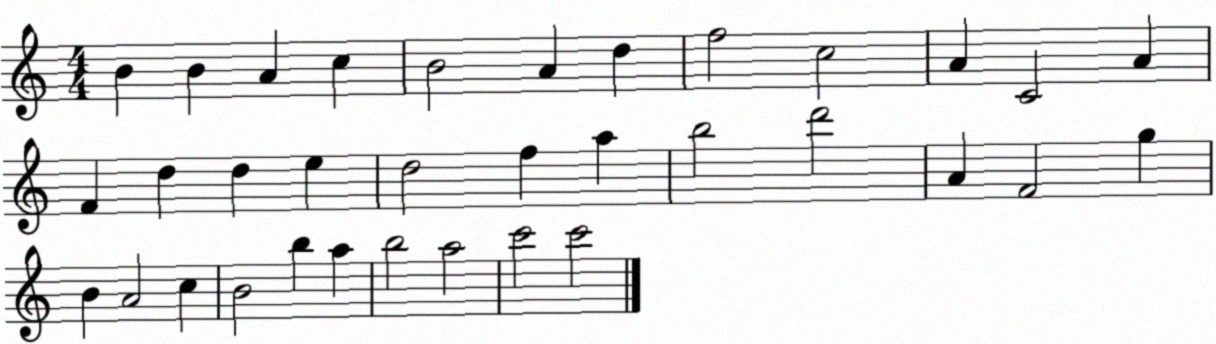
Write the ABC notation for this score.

X:1
T:
M:4/4
L:1/8
K:C
B2 B2 A2 c2 | B4 A2 d2 | f4 c4 | A2 C4 A2 |
F2 d2 d2 e2 | d4 f2 a2 | b4 d'4 | A2 F4 g2 |
B2 A4 c2 | B4 b2 a2 | b4 a4 | c'4 c'4 |]